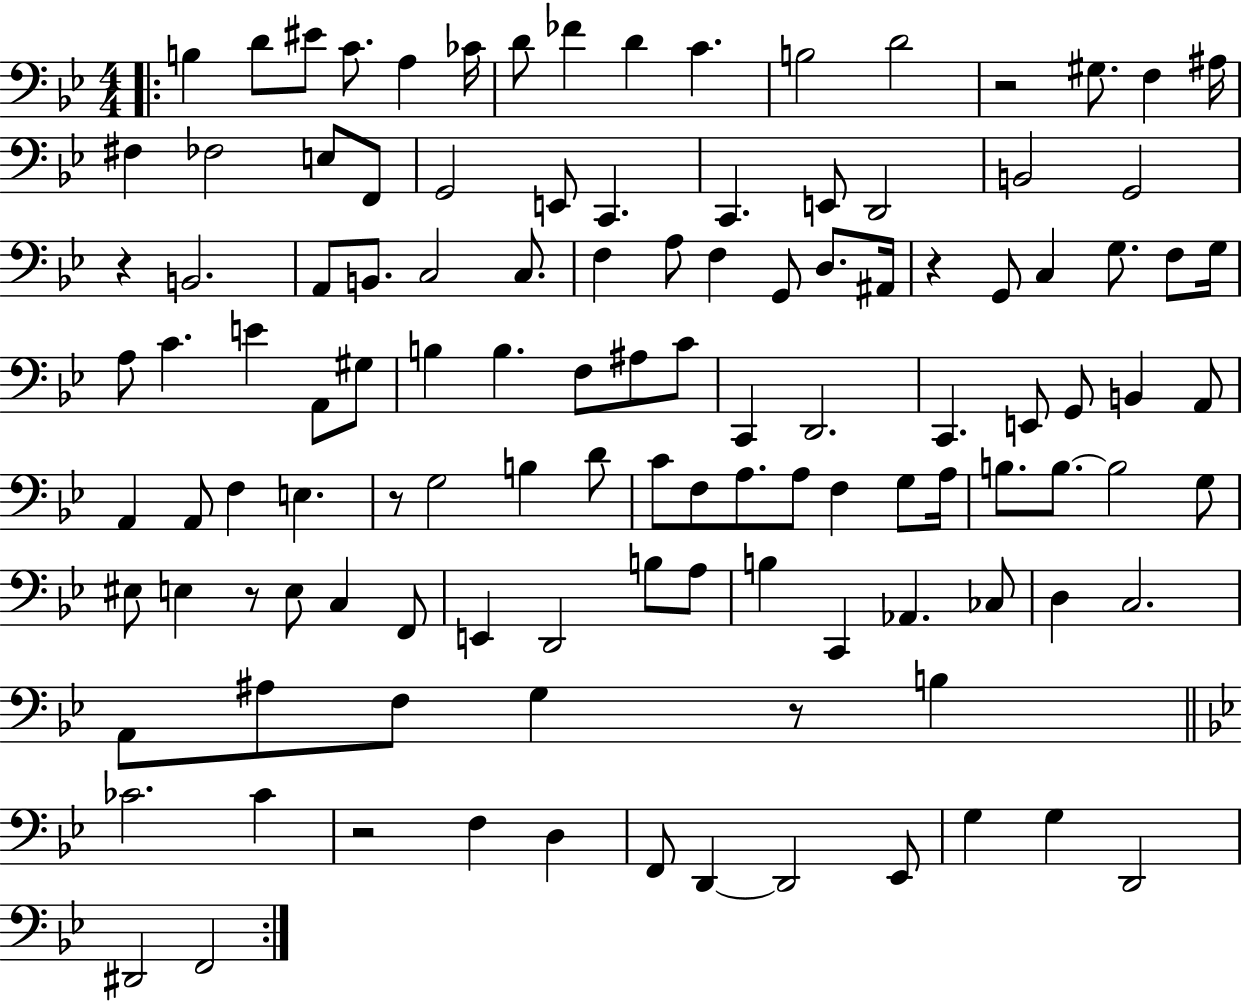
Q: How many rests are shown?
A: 7